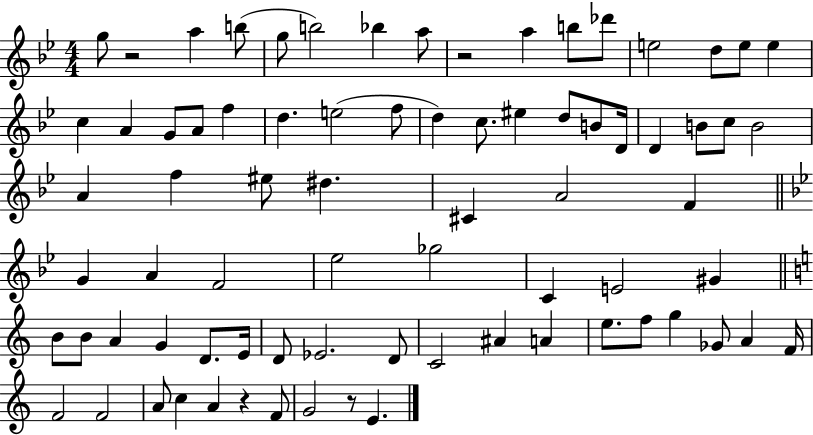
{
  \clef treble
  \numericTimeSignature
  \time 4/4
  \key bes \major
  g''8 r2 a''4 b''8( | g''8 b''2) bes''4 a''8 | r2 a''4 b''8 des'''8 | e''2 d''8 e''8 e''4 | \break c''4 a'4 g'8 a'8 f''4 | d''4. e''2( f''8 | d''4) c''8. eis''4 d''8 b'8 d'16 | d'4 b'8 c''8 b'2 | \break a'4 f''4 eis''8 dis''4. | cis'4 a'2 f'4 | \bar "||" \break \key bes \major g'4 a'4 f'2 | ees''2 ges''2 | c'4 e'2 gis'4 | \bar "||" \break \key c \major b'8 b'8 a'4 g'4 d'8. e'16 | d'8 ees'2. d'8 | c'2 ais'4 a'4 | e''8. f''8 g''4 ges'8 a'4 f'16 | \break f'2 f'2 | a'8 c''4 a'4 r4 f'8 | g'2 r8 e'4. | \bar "|."
}